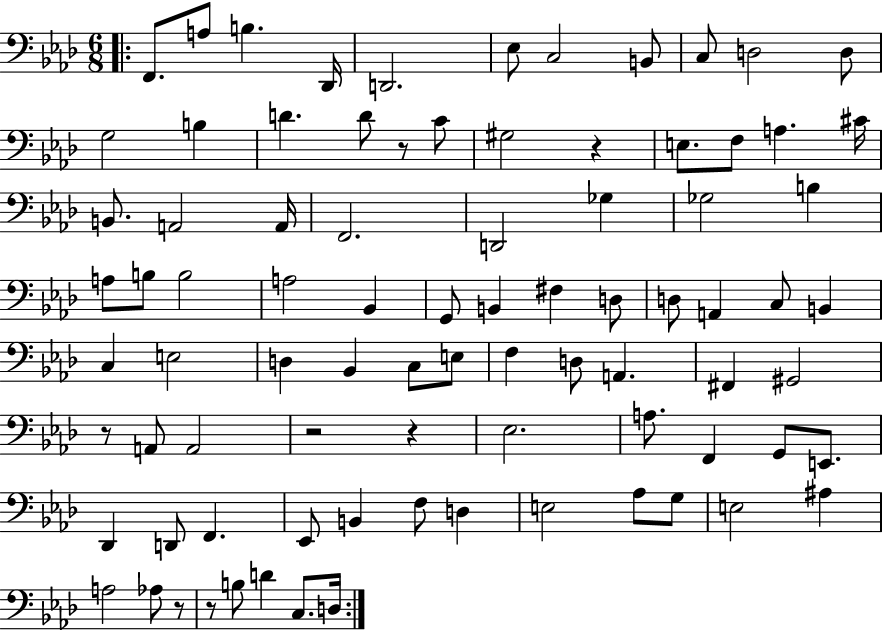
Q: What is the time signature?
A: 6/8